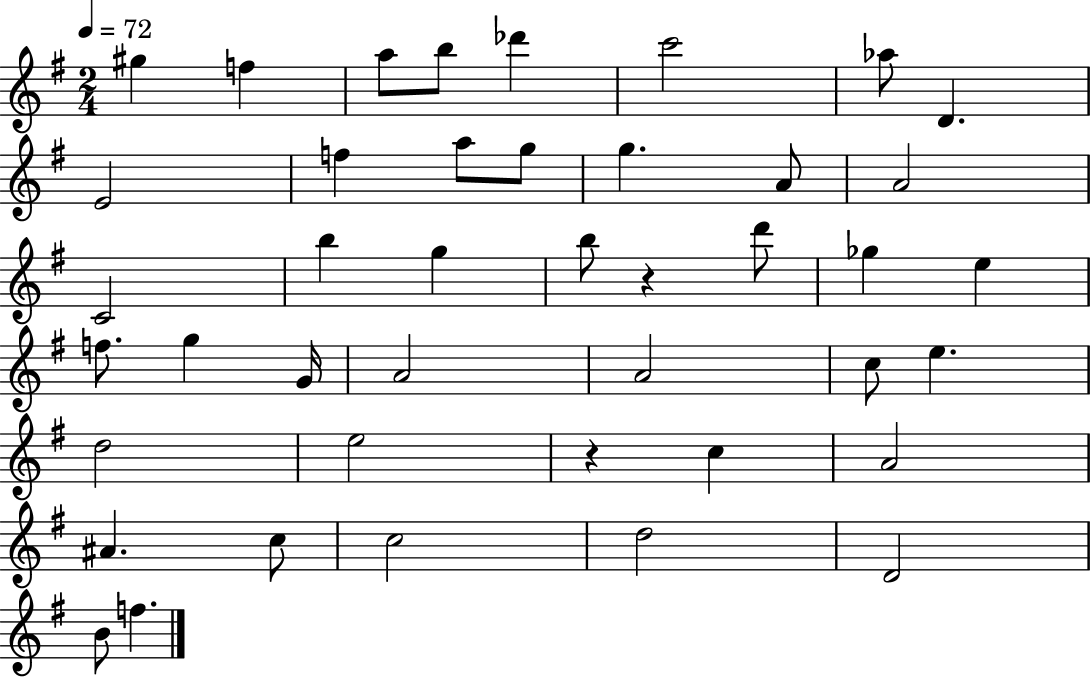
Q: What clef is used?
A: treble